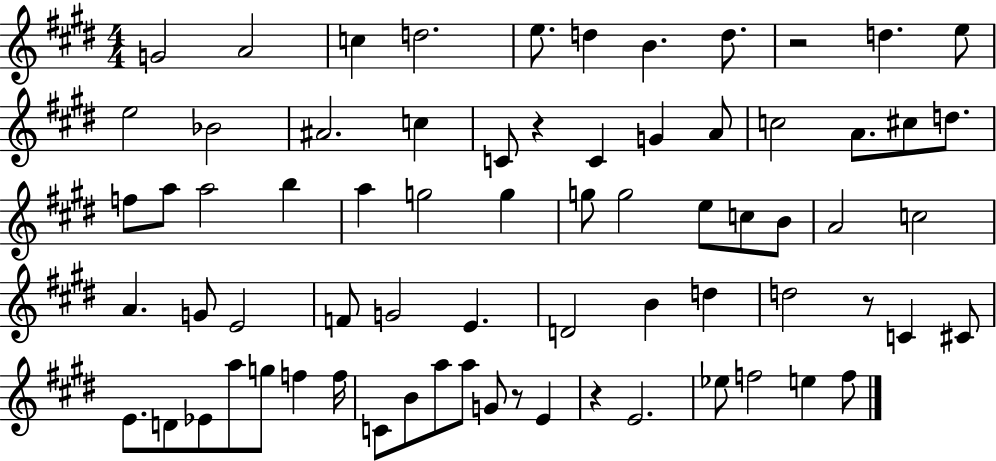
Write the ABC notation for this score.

X:1
T:
M:4/4
L:1/8
K:E
=G4 A4 | =c2 =d6 | e3/2 =d2 B3 =d3/2 | z4 =d3 e |
e4 _B4 | ^A6 =c2 | =C z2 =C2 =G2 A | =c4 A3/2 ^c =d3/2 |
=f a a4 b2 | a2 =g4 =g2 | =g =g4 e =c B | A4 =c4 |
A3 =G E4 | =F =G4 E3 | =D4 B2 =d2 | =d4 z =C2 ^C |
E3/2 =D _E a =g =f2 =f/2 | =C B a a =G z E2 | z2 E6 | _e =f4 =e2 =f |]